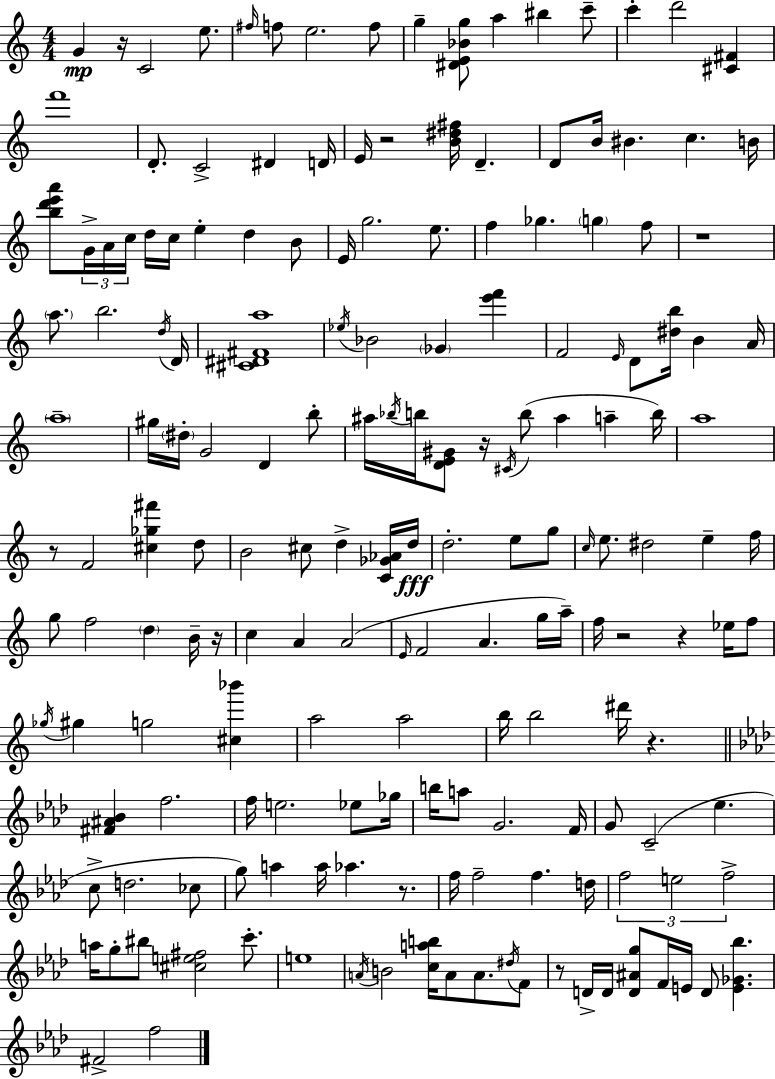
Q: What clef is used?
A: treble